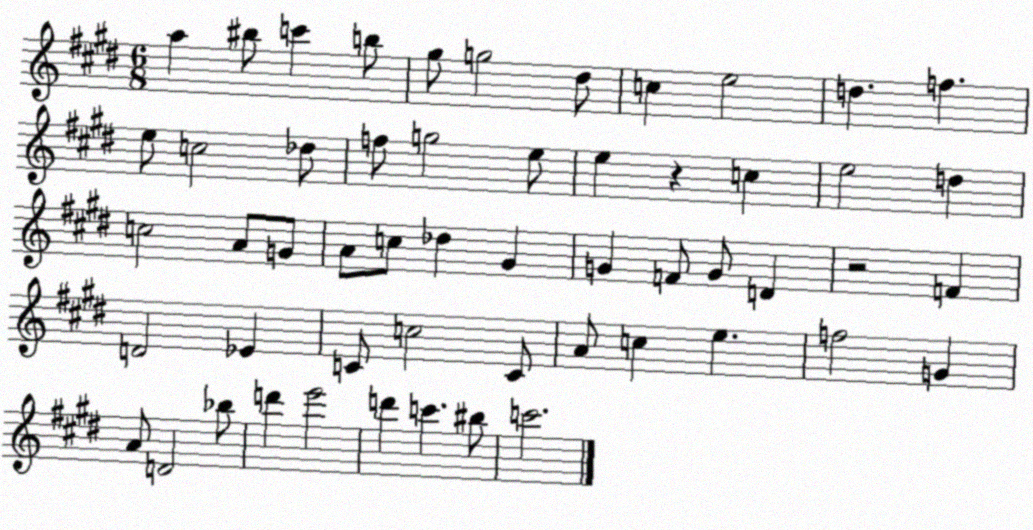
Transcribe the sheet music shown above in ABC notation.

X:1
T:
M:6/8
L:1/8
K:E
a2 ^b =c'2 =b | g =g4 d | =c2 e4 | =d3 =f3 |
e =c4 _d | =f =g4 e | e2 z2 =c2 | e4 =d2 |
=c4 A =G | A =c _d2 G2 | =G2 =F =G =D2 | z4 =F2 |
=D4 _E2 | =C =c4 =C | A =c2 e3 | =f4 =G2 |
A =D4 _b | =d'2 e'4 | =d'2 =c'3 ^b | =c'6 |]